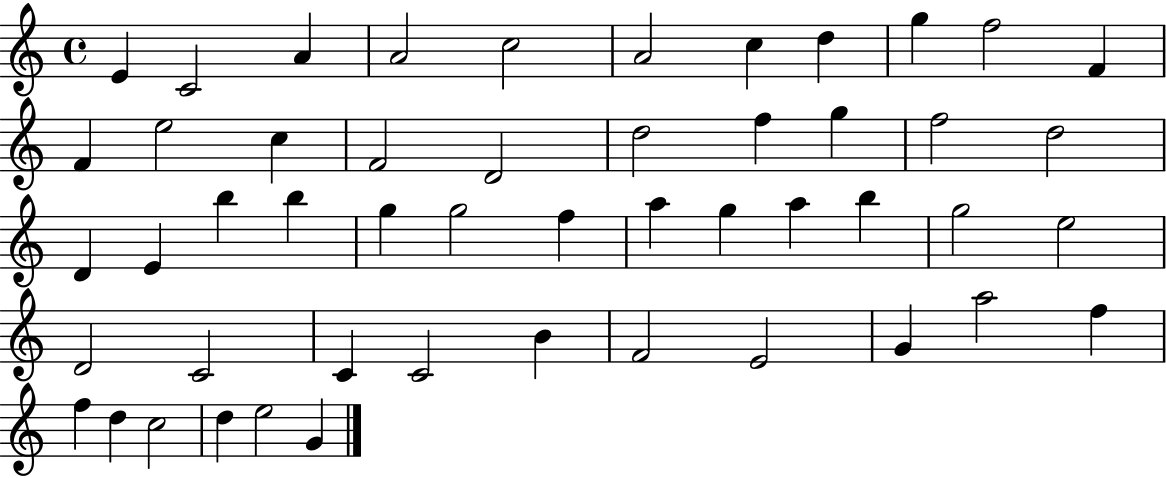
E4/q C4/h A4/q A4/h C5/h A4/h C5/q D5/q G5/q F5/h F4/q F4/q E5/h C5/q F4/h D4/h D5/h F5/q G5/q F5/h D5/h D4/q E4/q B5/q B5/q G5/q G5/h F5/q A5/q G5/q A5/q B5/q G5/h E5/h D4/h C4/h C4/q C4/h B4/q F4/h E4/h G4/q A5/h F5/q F5/q D5/q C5/h D5/q E5/h G4/q